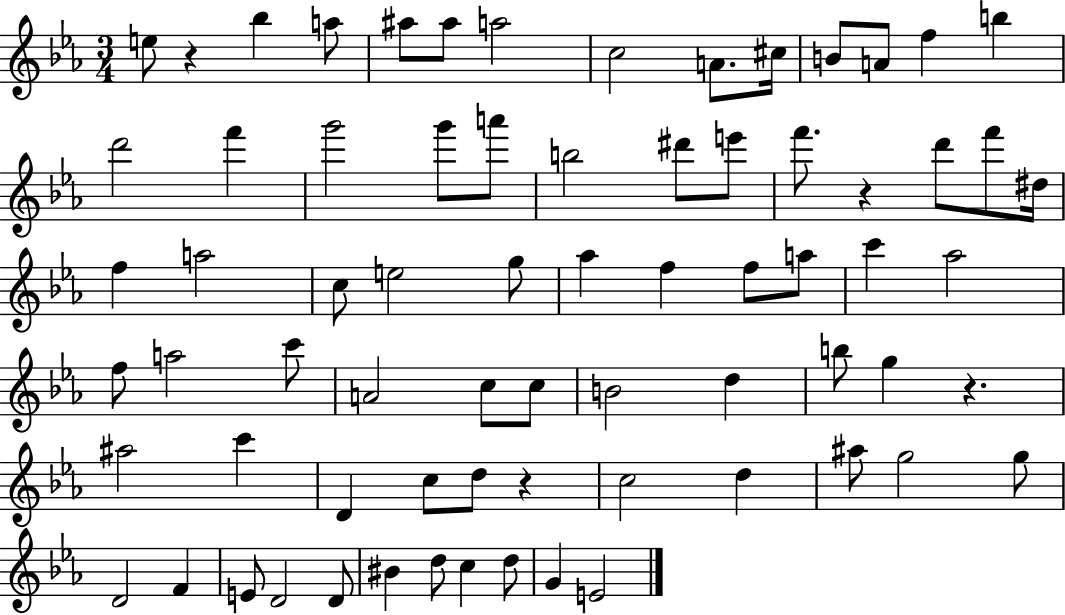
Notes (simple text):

E5/e R/q Bb5/q A5/e A#5/e A#5/e A5/h C5/h A4/e. C#5/s B4/e A4/e F5/q B5/q D6/h F6/q G6/h G6/e A6/e B5/h D#6/e E6/e F6/e. R/q D6/e F6/e D#5/s F5/q A5/h C5/e E5/h G5/e Ab5/q F5/q F5/e A5/e C6/q Ab5/h F5/e A5/h C6/e A4/h C5/e C5/e B4/h D5/q B5/e G5/q R/q. A#5/h C6/q D4/q C5/e D5/e R/q C5/h D5/q A#5/e G5/h G5/e D4/h F4/q E4/e D4/h D4/e B#4/q D5/e C5/q D5/e G4/q E4/h